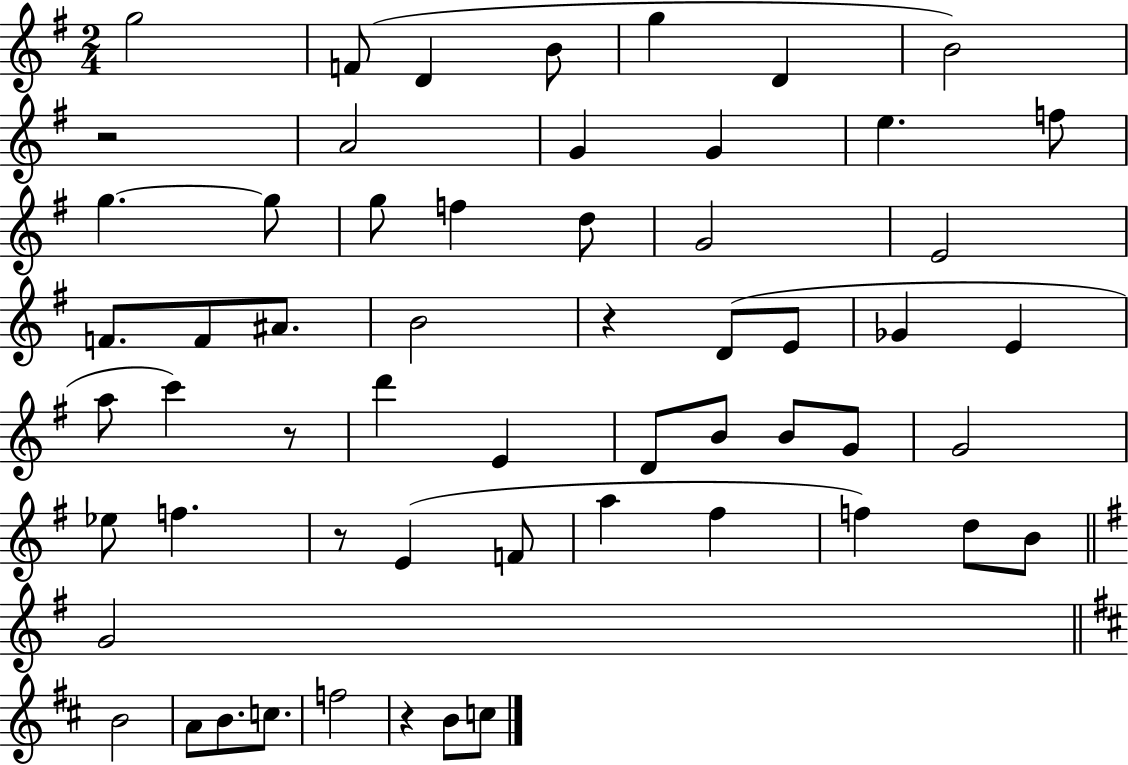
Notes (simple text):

G5/h F4/e D4/q B4/e G5/q D4/q B4/h R/h A4/h G4/q G4/q E5/q. F5/e G5/q. G5/e G5/e F5/q D5/e G4/h E4/h F4/e. F4/e A#4/e. B4/h R/q D4/e E4/e Gb4/q E4/q A5/e C6/q R/e D6/q E4/q D4/e B4/e B4/e G4/e G4/h Eb5/e F5/q. R/e E4/q F4/e A5/q F#5/q F5/q D5/e B4/e G4/h B4/h A4/e B4/e. C5/e. F5/h R/q B4/e C5/e